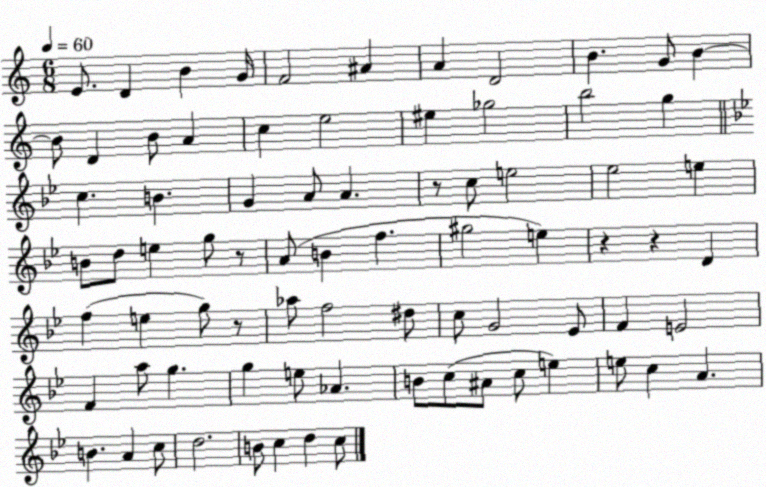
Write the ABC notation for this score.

X:1
T:
M:6/8
L:1/8
Q:1/4=60
K:C
E3/2 D2 B2 G/2 | F4 ^A2 | A2 D4 | B3 G B2- |
B D2 B A2 | c2 e4 | ^e2 _g4 | b4 g2 ||
K:Bb
c3 =B3 | G2 A A3 | z c =e4 | e4 =e2 |
=B d =e2 g z | (A =B2 f3 | ^g4 =e2) | z2 z2 D2 |
(f2 =e2 g) z | _a f4 ^d | c G4 E | F2 =E4 |
F2 a g3 | g2 =e _A3 | =B (c ^A c =e2) | =e c2 A3 |
=B3 A2 c | d6 | =B c2 d2 c |]